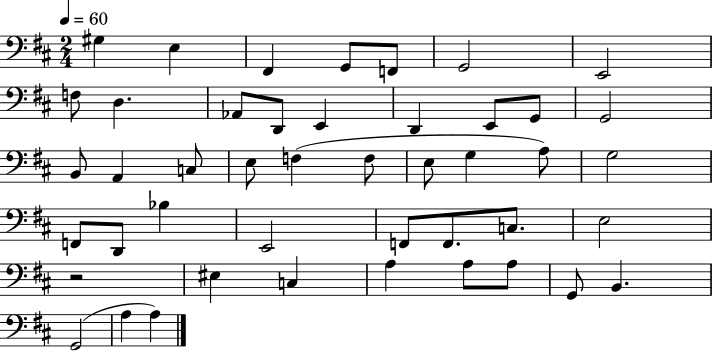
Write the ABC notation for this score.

X:1
T:
M:2/4
L:1/8
Q:1/4=60
K:D clef=bass
^G,2 E,2 | F,,2 G,, =F,, | G,,4 | E,,4 |
=F, D,3 | _A,, D,, E,,2 | D,,2 E,, G,, | G,,4 |
B,, A,,2 =C, | E, (=F,2 =F, | E, G,2 A,) | G,4 |
=F,, D,, _B,2 | E,,4 | =F,, =F,,3/2 =C,3/2 | E,4 |
z4 | ^E,2 =C,2 | A,2 A, A, | G,, B,,3 |
(G,,4 | A,2 A,2) |]